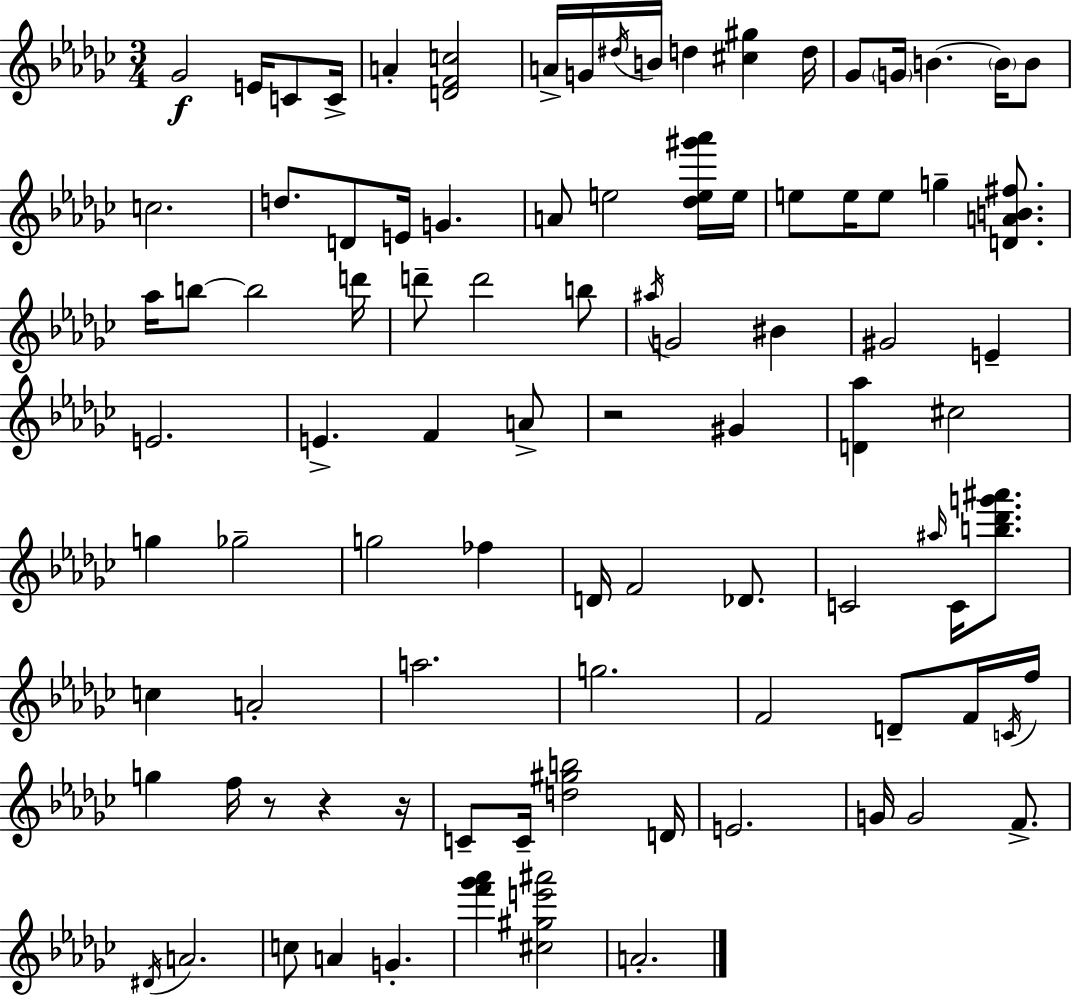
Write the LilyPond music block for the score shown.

{
  \clef treble
  \numericTimeSignature
  \time 3/4
  \key ees \minor
  ges'2\f e'16 c'8 c'16-> | a'4-. <d' f' c''>2 | a'16-> g'16 \acciaccatura { dis''16 } b'16 d''4 <cis'' gis''>4 d''16 | ges'8 \parenthesize g'16 b'4.~ \parenthesize b'16 b'8 | \break c''2. | d''8. d'8 e'16 g'4. | a'8 e''2 <des'' e'' gis''' aes'''>16 e''16 | e''8 e''16 e''8 g''4-- <d' a' b' fis''>8. | \break aes''16 b''8~ b''2 d'''16 | d'''8-- d'''2 b''8 | \acciaccatura { ais''16 } g'2 bis'4 | gis'2 e'4-- | \break e'2. | e'4.-> f'4 a'8-> | r2 gis'4 | <d' aes''>4 cis''2 | \break g''4 ges''2-- | g''2 fes''4 | d'16 f'2 des'8. | c'2 \grace { ais''16 } c'16 <b'' des''' g''' ais'''>8. | \break c''4 a'2-. | a''2. | g''2. | f'2 d'8-- f'16 \acciaccatura { c'16 } f''16 | \break g''4 f''16 r8 r4 r16 | c'8-- c'16-- <d'' gis'' b''>2 d'16 | e'2. | g'16 g'2 f'8.-> | \break \acciaccatura { dis'16 } a'2. | c''8 a'4 g'4.-. | <f''' ges''' aes'''>4 <cis'' gis'' e''' ais'''>2 | a'2.-. | \break \bar "|."
}